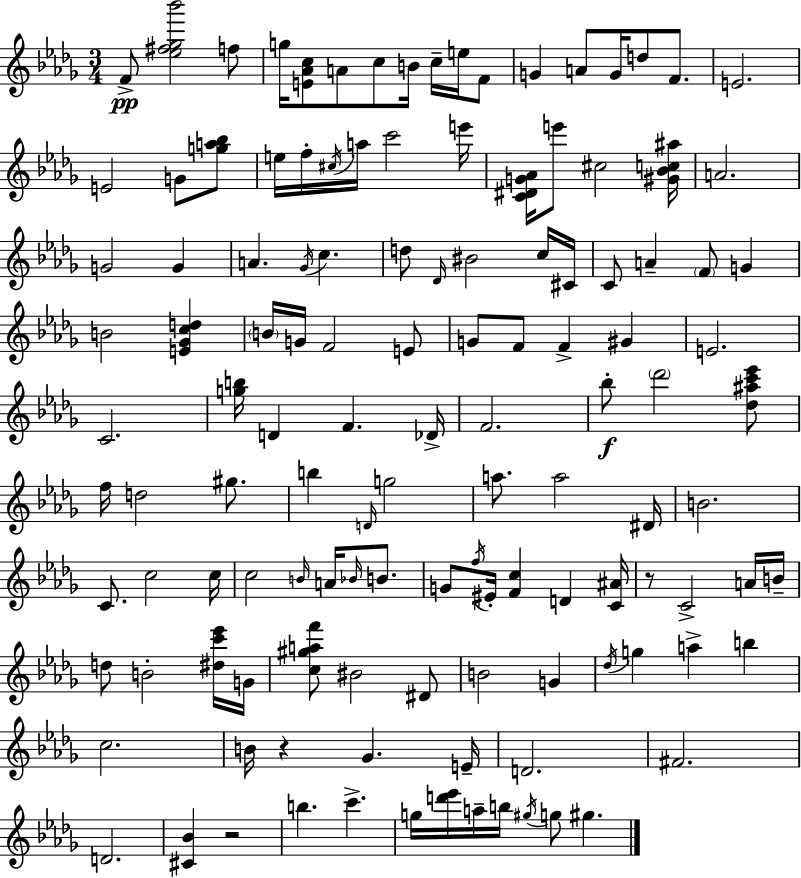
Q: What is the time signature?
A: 3/4